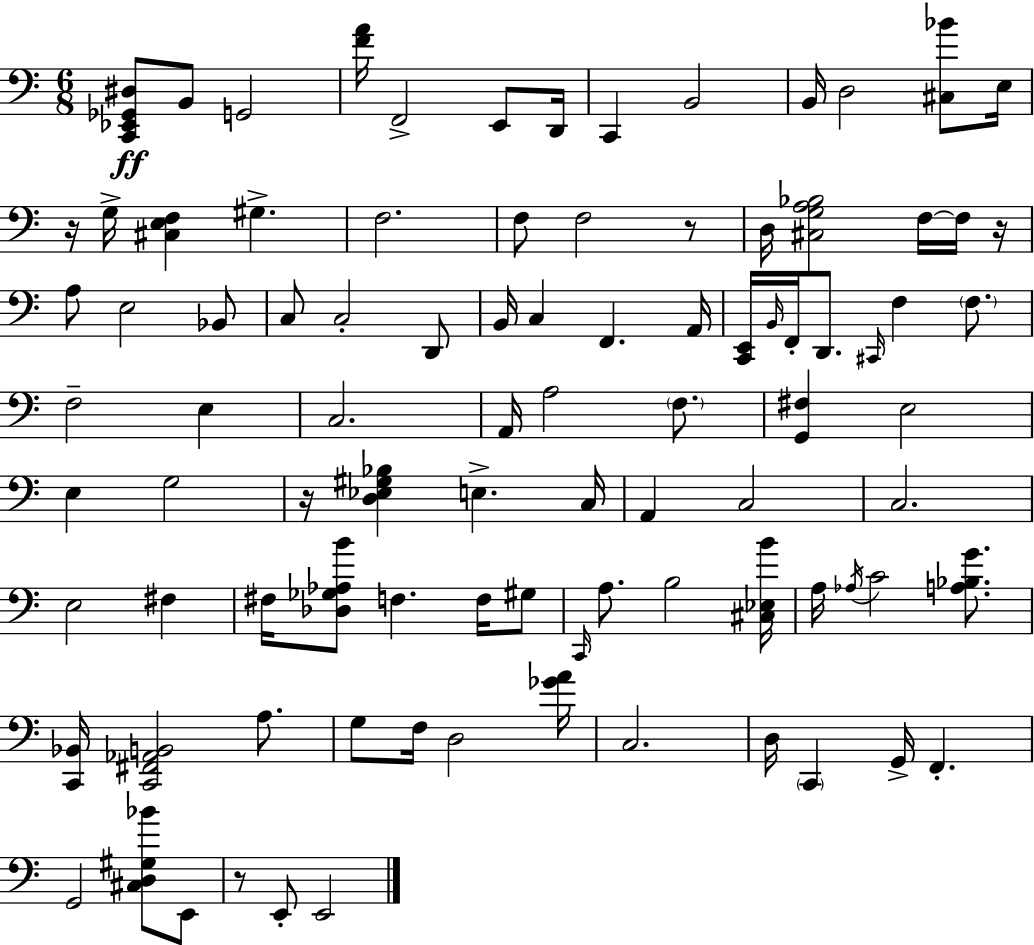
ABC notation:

X:1
T:
M:6/8
L:1/8
K:C clef=bass
!ff![C,,_E,,_G,,^D,] B,, =G,,4 | [FA]/2 !accent!F,,4 E,, D,,/2 | C,,2 B,,4 | B,,/2 D,4 [^C,_B] E,/2 |
z/2 !accent!G,/2 [^C,E,F,]2 !accent!^G,3 | F,6 | F, F,4 z | D,/2 [^C,G,A,_B,]4 F,/2- F,/2 z/2 |
A, E,4 _B,, | C, .C,4 D,, | B,,/2 C,2 F,,3 A,,/2 | [C,,E,,]/2 {B,,/2} .F,,/2 D,,3/2 {^C,,/2} F,2 F,3/2 |
!tenuto!F,4 E,2 | C,6 | A,,/2 A,4 F,3/2 | [G,,^F,]2 E,4 |
E,2 G,4 | z/2 [D,_E,^G,_B,]2 !accent!=E,3 C,/2 | A,,2 C,4 | C,6 |
E,4 ^F,2 | ^F,/2 [_D,_G,_A,B] =F,3 =F,/2 ^G, | {C,,/2} A,3/2 B,4 [^C,_E,B]/2 | A,/2 {/_A,/2} C4 [=A,_B,G]3/2 |
[C,,_B,,]/2 [C,,^F,,_A,,=B,,]4 =A,3/2 | G, F,/2 D,4 [_GA]/2 | C,6 | D,/2 C,,2 !accent!G,,/2 .F,,3 |
G,,4 [^C,D,^G,_B] E,, | z .E,, E,,4 |]